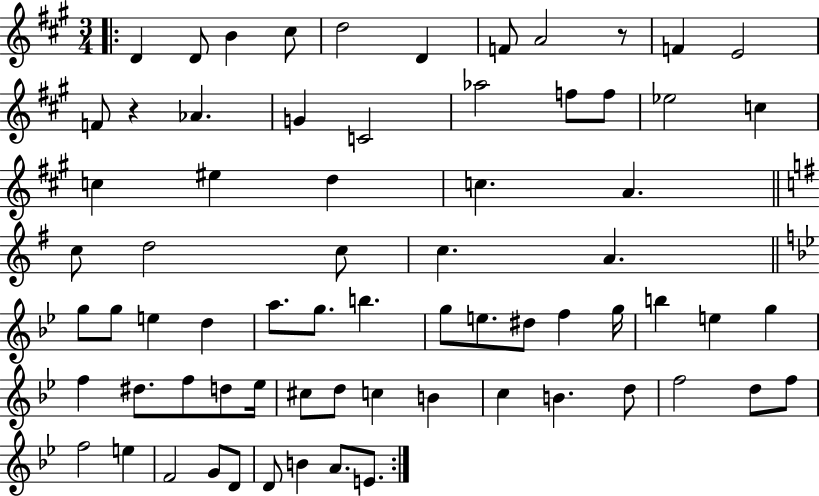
D4/q D4/e B4/q C#5/e D5/h D4/q F4/e A4/h R/e F4/q E4/h F4/e R/q Ab4/q. G4/q C4/h Ab5/h F5/e F5/e Eb5/h C5/q C5/q E#5/q D5/q C5/q. A4/q. C5/e D5/h C5/e C5/q. A4/q. G5/e G5/e E5/q D5/q A5/e. G5/e. B5/q. G5/e E5/e. D#5/e F5/q G5/s B5/q E5/q G5/q F5/q D#5/e. F5/e D5/e Eb5/s C#5/e D5/e C5/q B4/q C5/q B4/q. D5/e F5/h D5/e F5/e F5/h E5/q F4/h G4/e D4/e D4/e B4/q A4/e. E4/e.